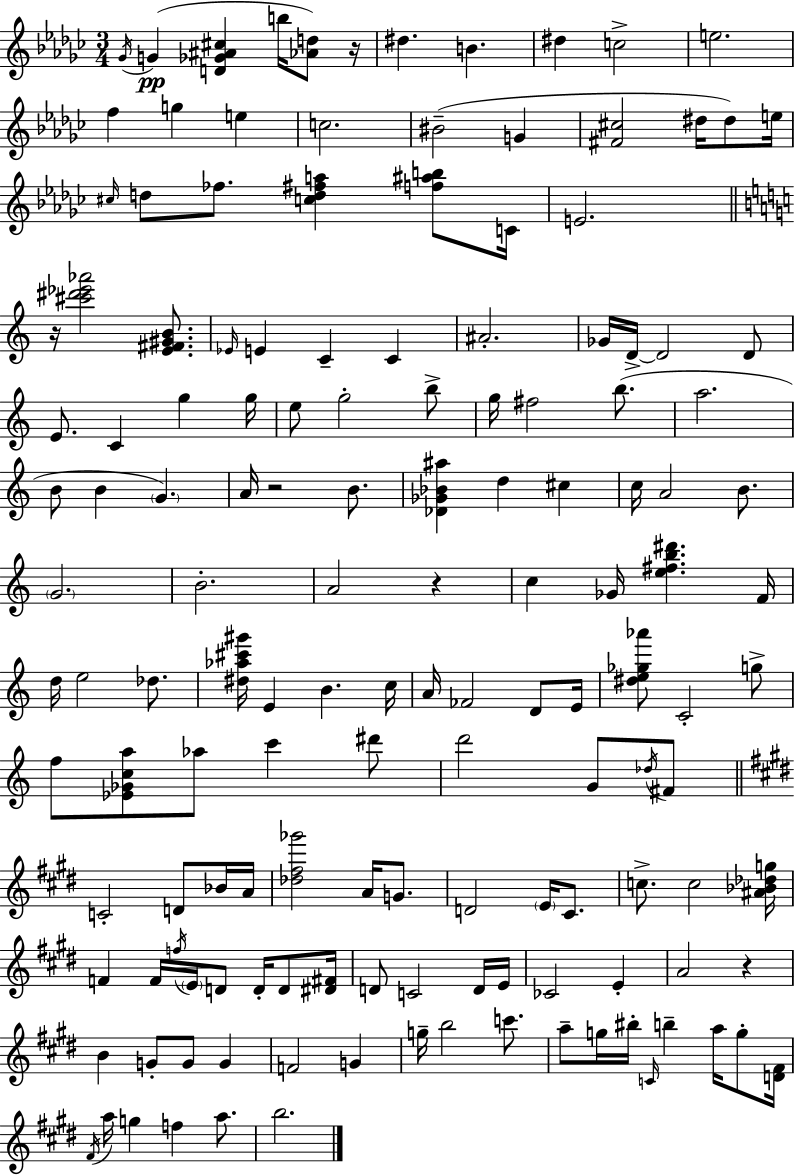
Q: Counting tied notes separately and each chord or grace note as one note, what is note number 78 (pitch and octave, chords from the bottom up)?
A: E4